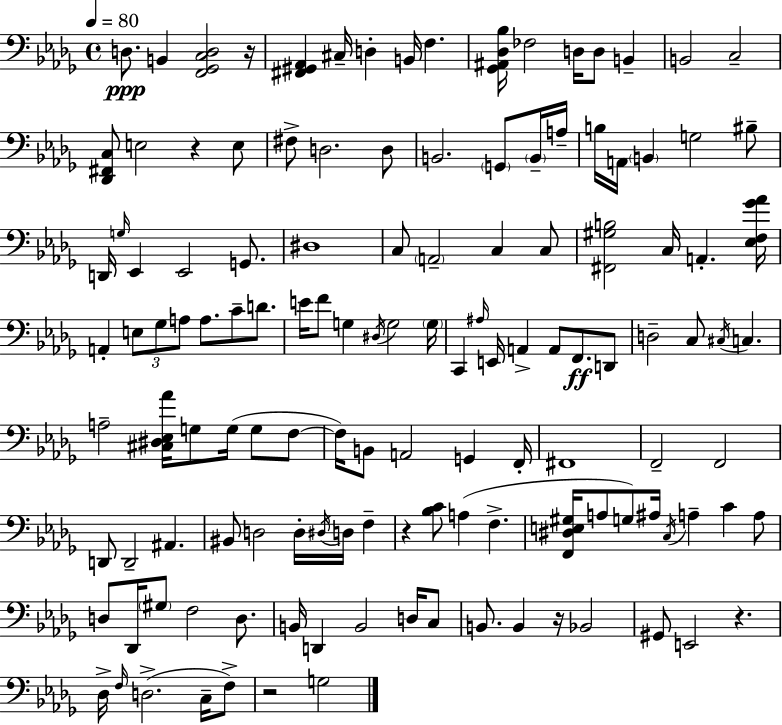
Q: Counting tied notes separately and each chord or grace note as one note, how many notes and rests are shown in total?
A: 129